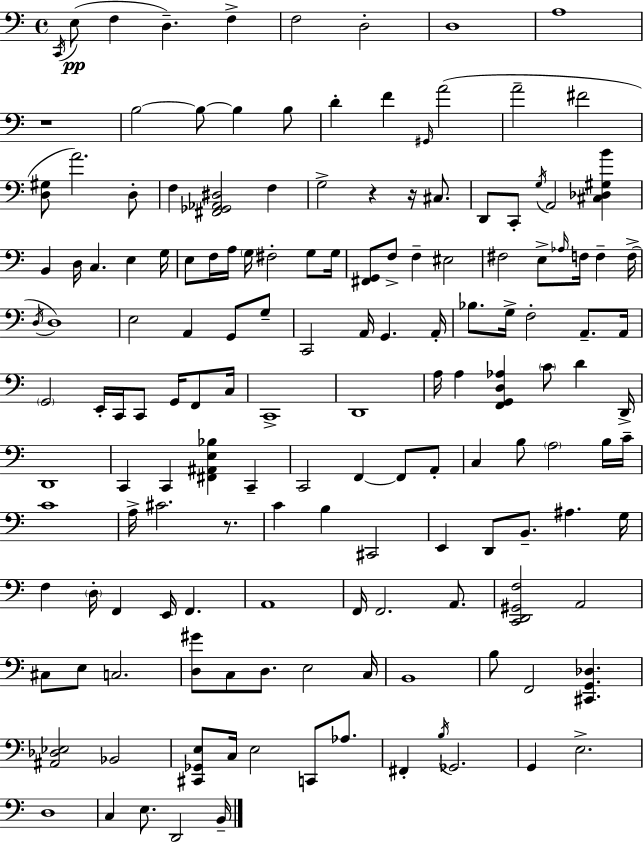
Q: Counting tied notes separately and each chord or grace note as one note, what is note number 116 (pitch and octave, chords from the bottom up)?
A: F2